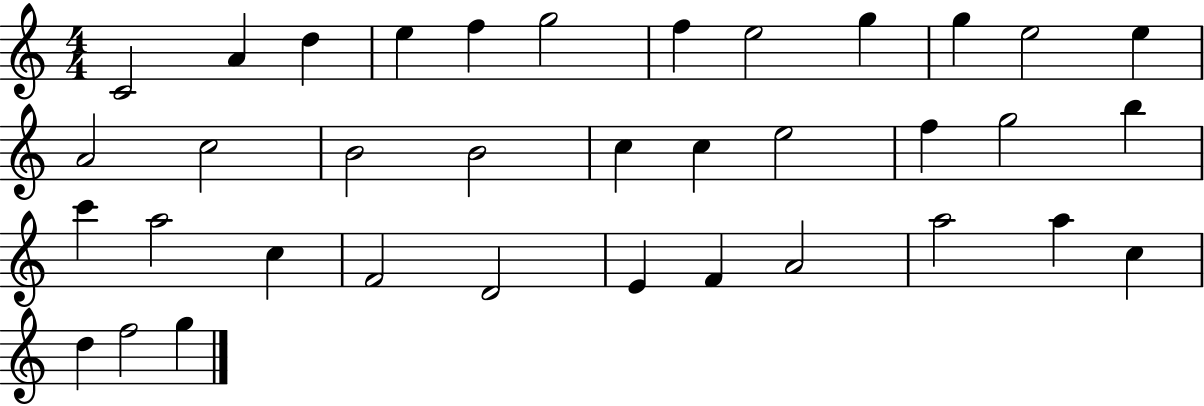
C4/h A4/q D5/q E5/q F5/q G5/h F5/q E5/h G5/q G5/q E5/h E5/q A4/h C5/h B4/h B4/h C5/q C5/q E5/h F5/q G5/h B5/q C6/q A5/h C5/q F4/h D4/h E4/q F4/q A4/h A5/h A5/q C5/q D5/q F5/h G5/q